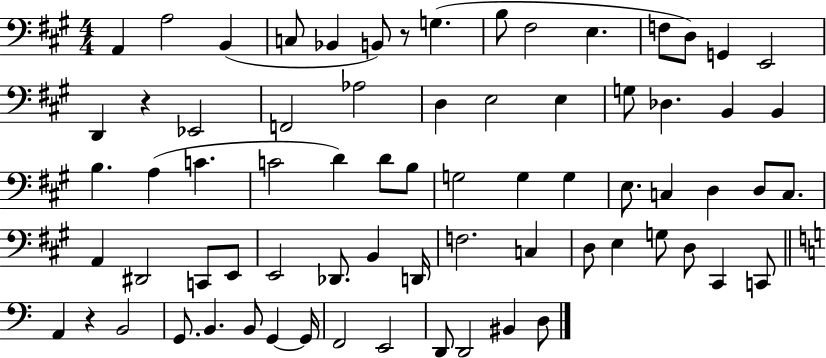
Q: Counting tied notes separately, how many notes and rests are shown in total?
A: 72